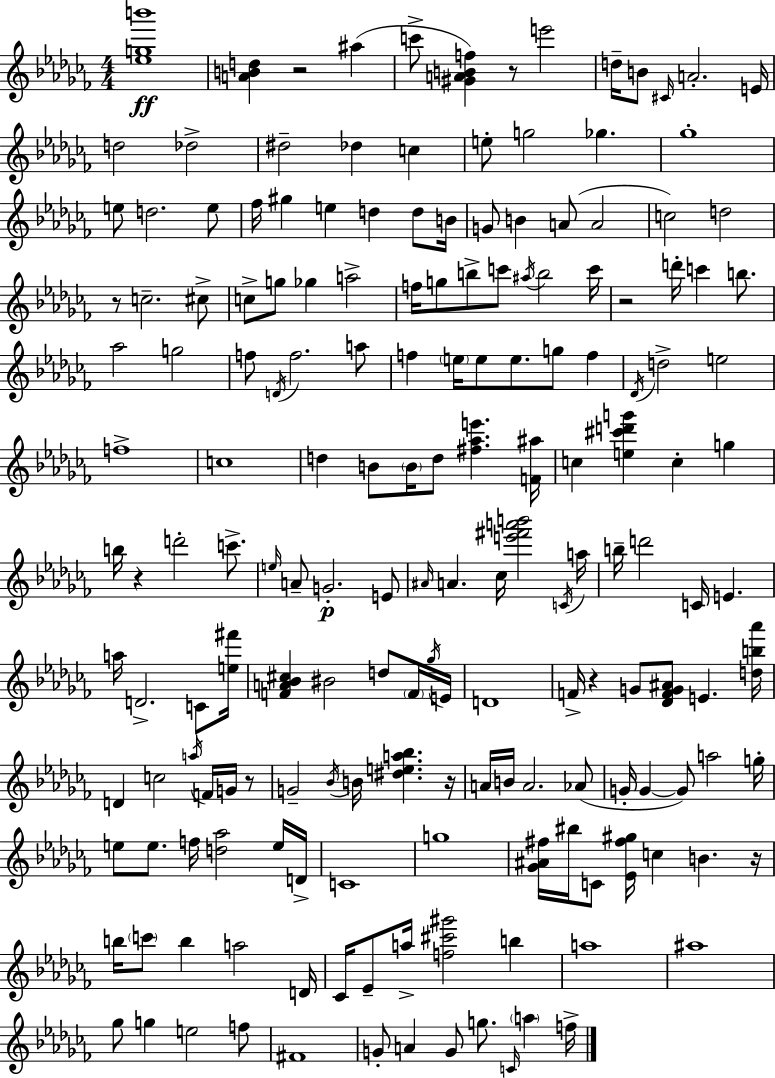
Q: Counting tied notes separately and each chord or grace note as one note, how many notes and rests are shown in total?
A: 176